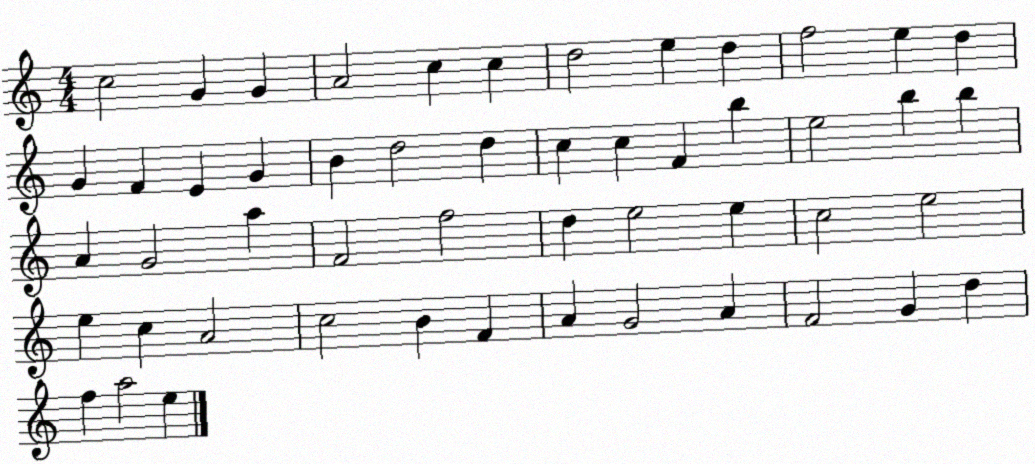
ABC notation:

X:1
T:
M:4/4
L:1/8
K:C
c4 G2 G2 | A4 c2 c2 | d4 e2 d2 | f4 e2 d2 |
G2 F2 E2 G2 | B2 d4 d2 | c2 c2 F2 b2 | e4 b2 b2 |
A2 G4 a2 | F4 f4 | d2 e4 e2 | c4 e4 |
e2 c2 A4 | c4 B2 F2 | A2 G4 A2 | F4 G2 d2 |
f2 a4 e2 |]